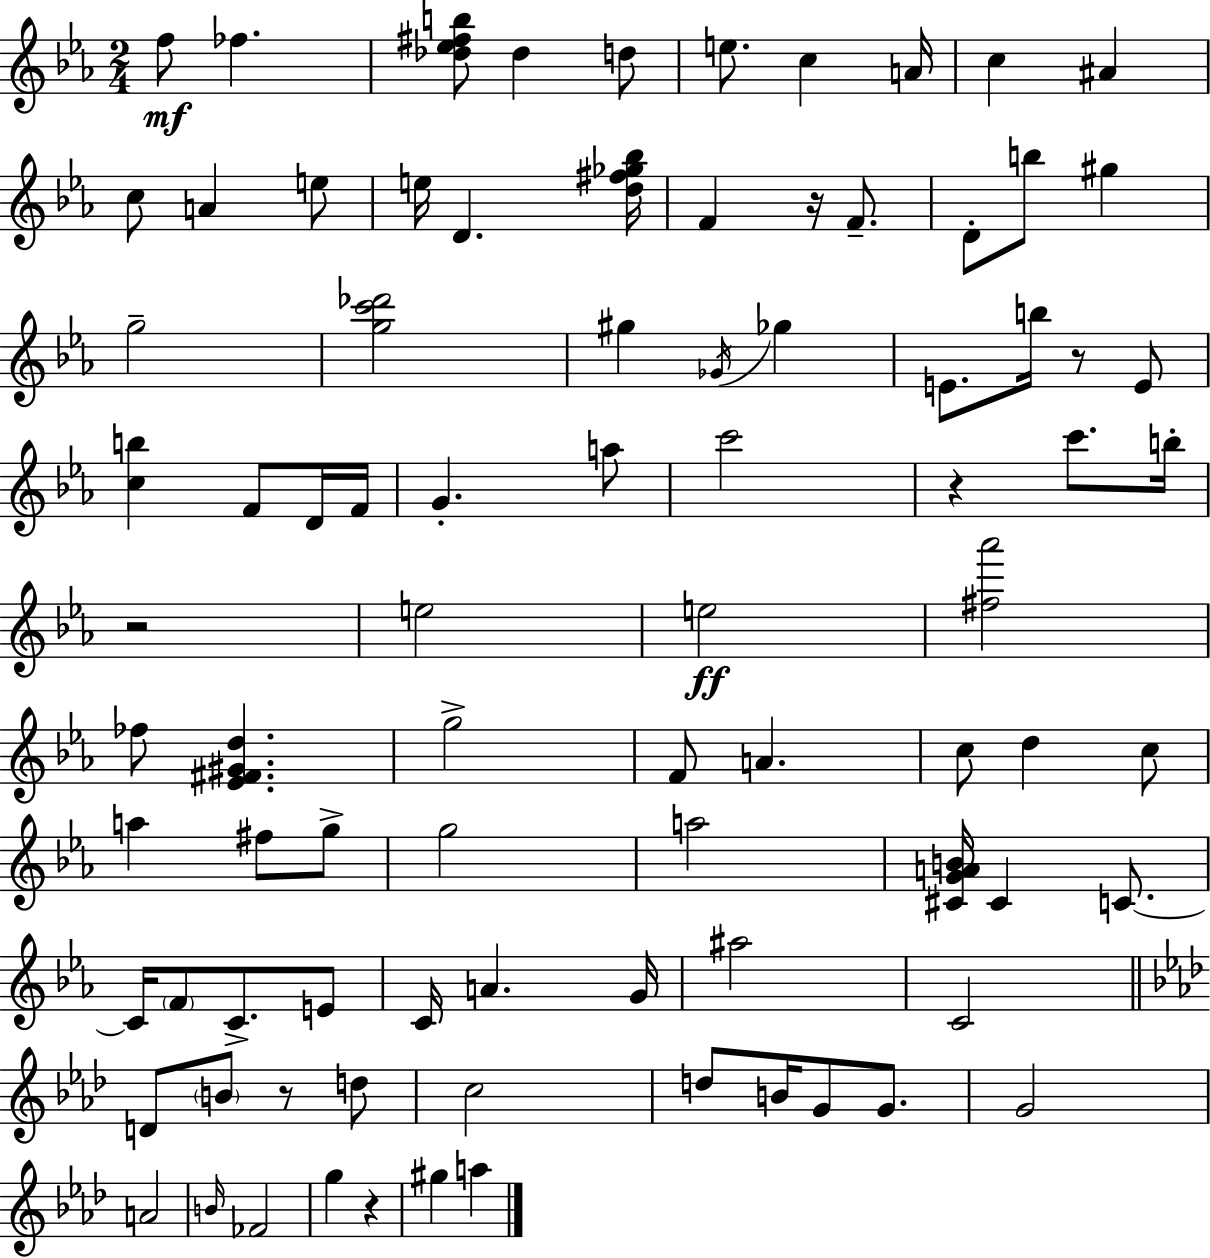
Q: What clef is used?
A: treble